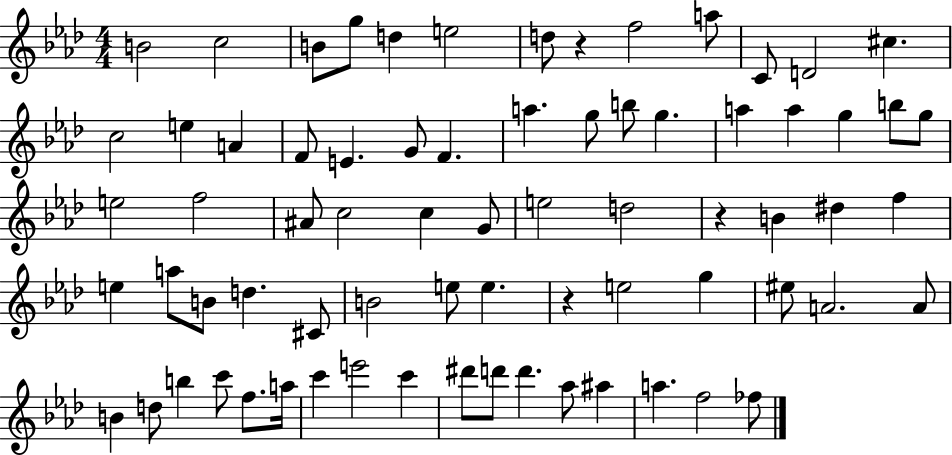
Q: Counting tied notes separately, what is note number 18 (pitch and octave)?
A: G4